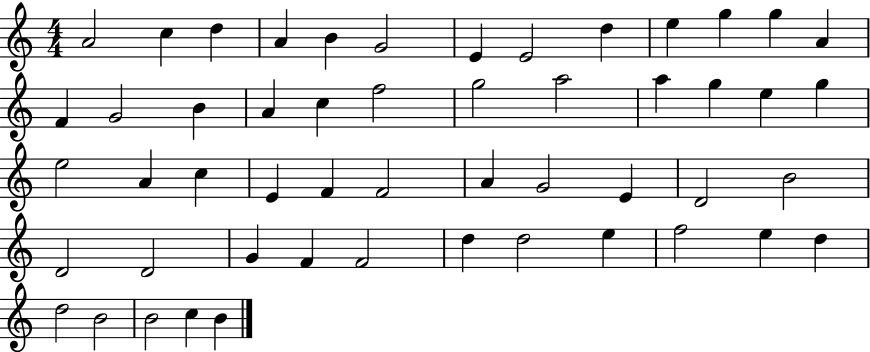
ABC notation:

X:1
T:
M:4/4
L:1/8
K:C
A4 c2 d2 | A2 B2 G4 | E2 E4 d2 | e2 g2 g2 A2 |
F2 G4 B2 | A2 c2 f4 | g4 a4 | a2 g2 e2 g2 |
e4 A2 c2 | E2 F2 F4 | A2 G4 E2 | D4 B4 |
D4 D4 | G2 F2 F4 | d2 d4 e2 | f4 e2 d2 |
d4 B4 | B4 c2 B2 |]